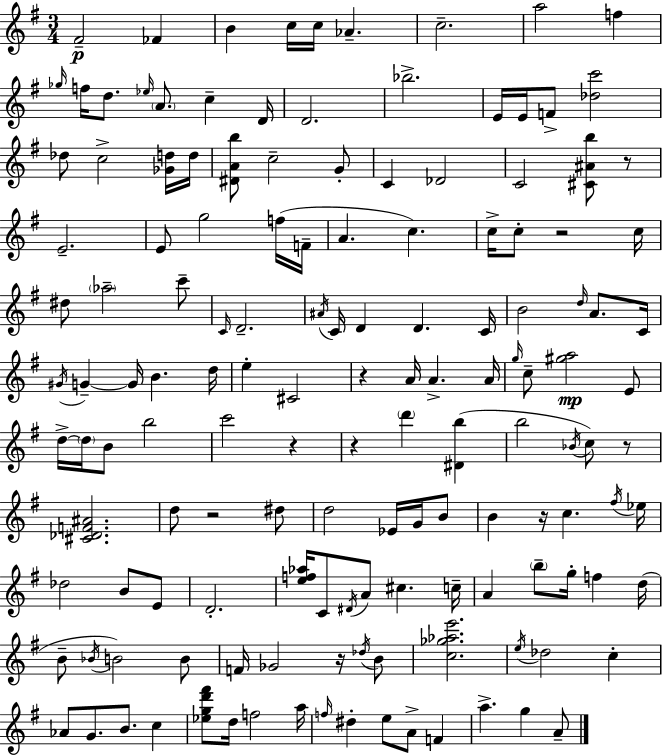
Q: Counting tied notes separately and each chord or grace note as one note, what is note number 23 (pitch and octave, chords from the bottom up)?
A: Db5